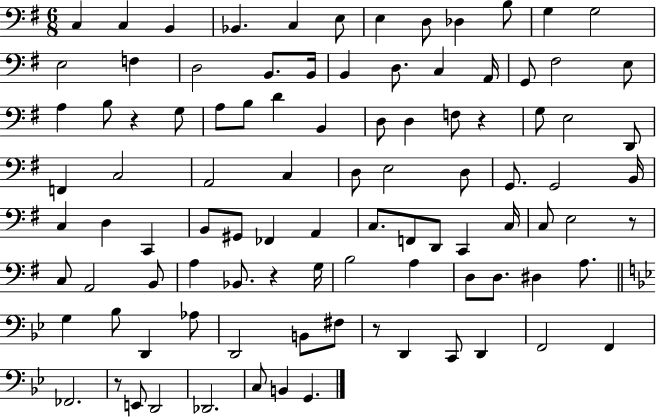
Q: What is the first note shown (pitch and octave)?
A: C3